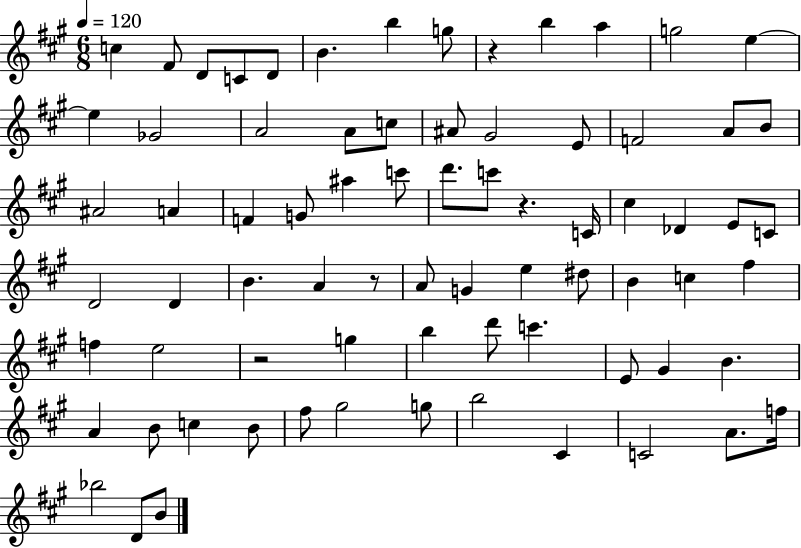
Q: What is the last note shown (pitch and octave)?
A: B4